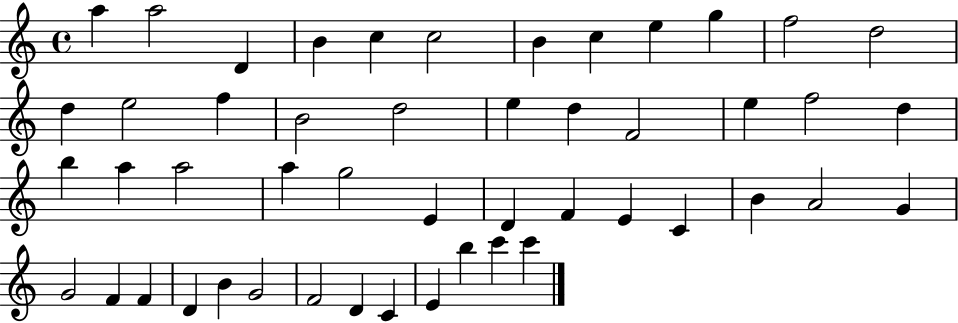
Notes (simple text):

A5/q A5/h D4/q B4/q C5/q C5/h B4/q C5/q E5/q G5/q F5/h D5/h D5/q E5/h F5/q B4/h D5/h E5/q D5/q F4/h E5/q F5/h D5/q B5/q A5/q A5/h A5/q G5/h E4/q D4/q F4/q E4/q C4/q B4/q A4/h G4/q G4/h F4/q F4/q D4/q B4/q G4/h F4/h D4/q C4/q E4/q B5/q C6/q C6/q